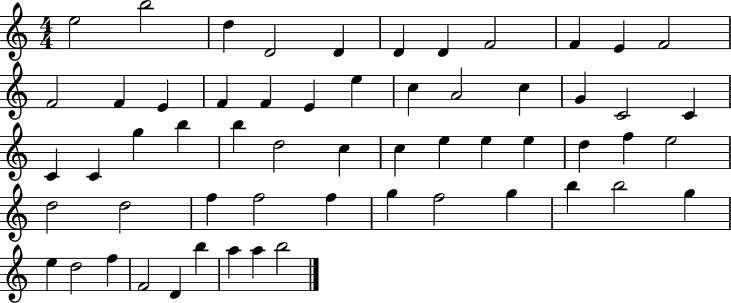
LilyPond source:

{
  \clef treble
  \numericTimeSignature
  \time 4/4
  \key c \major
  e''2 b''2 | d''4 d'2 d'4 | d'4 d'4 f'2 | f'4 e'4 f'2 | \break f'2 f'4 e'4 | f'4 f'4 e'4 e''4 | c''4 a'2 c''4 | g'4 c'2 c'4 | \break c'4 c'4 g''4 b''4 | b''4 d''2 c''4 | c''4 e''4 e''4 e''4 | d''4 f''4 e''2 | \break d''2 d''2 | f''4 f''2 f''4 | g''4 f''2 g''4 | b''4 b''2 g''4 | \break e''4 d''2 f''4 | f'2 d'4 b''4 | a''4 a''4 b''2 | \bar "|."
}